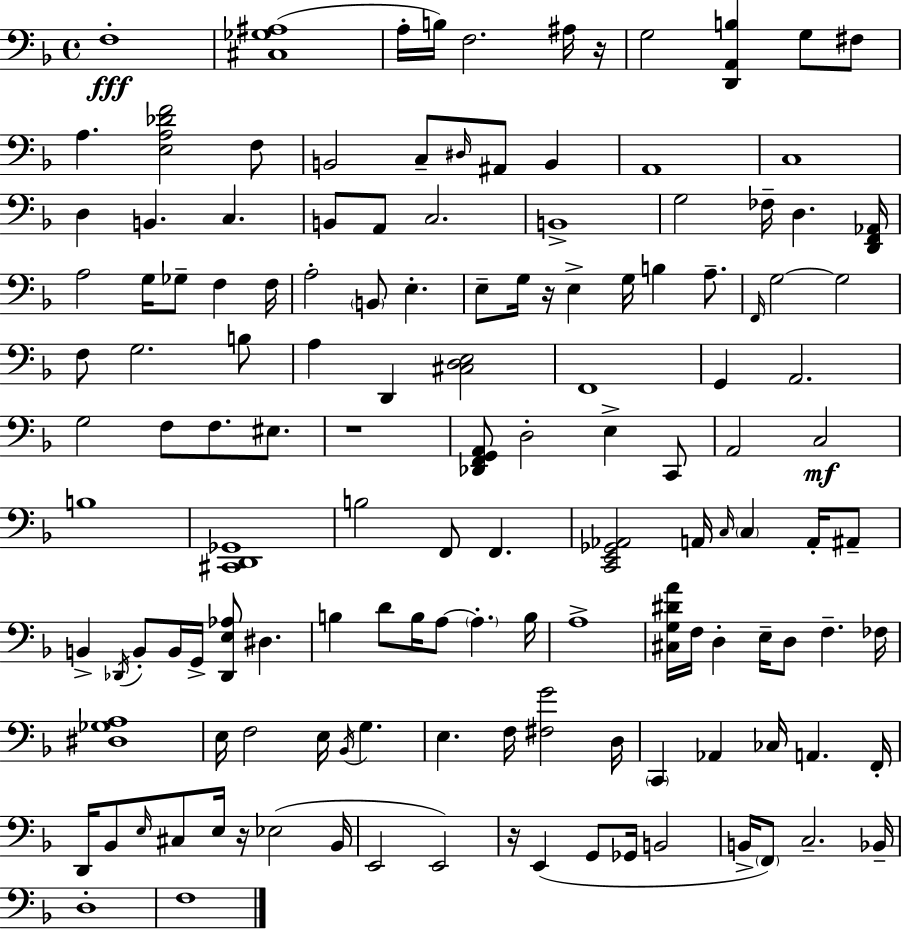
X:1
T:
M:C
L:1/8
K:F clef=bass
!fff!.F,8 | ([^C,_G,^A,]8 | .A,/2 =B,/2) F,6 ^A,/2 z/2 | G,4 [D,,A,,=B,]2 G, ^F, |
A,3 [E,A,_DF]4 F, | =B,,4 !tenuto!C, {^D,/2} ^A,, =B,,2 | A,,8 | C,8 |
D,2 =B,,3 C,3 | =B,, A,, C,6 | !accent!=B,,8 | G,4 !tenuto!_F,/2 D,3 [D,,=F,,_A,,]/2 |
A,4 G,/2 !tenuto!_G, F,2 F,/2 | .A,4 =B,, .E,3 | !tenuto!E, G,/2 z/2 !accent!E,2 G,/2 =B,2 !tenuto!A,3/2 | {F,,/2} G,4- G,4 |
F, G,6 =B, | A,2 D,,2 [^C,D,E,]4 | F,,8 | G,,2 A,,6 |
G,4 F, F,3/2 ^E,3/2 | z8 | [_D,,F,,G,,A,,] .=D,4 !accent!E,2 C,, | A,,4 !mf!C,4 |
=B,8 | [^C,,D,,_G,,]8 | =B,4 F,, F,,3 | [C,,E,,_G,,_A,,]4 =A,,/2 {C,/2} C,2 .=A,,/2 !tenuto!^A,, |
!accent!=B,,2 {/_D,,/2} .=B,, =B,,/2 !accent!G,,/2 [_D,,E,_A,] ^D,3 | =B,2 D =B,/2 A,- .A,3 =B,/2 | !accent!A,8 | [^C,G,^DA]/2 F,/2 .=D,2 !tenuto!E,/2 =D, !tenuto!F,3 _F,/2 |
[^D,_G,A,]8 | E,/2 F,4 E,/2 {/B,,/2} G,3 | E,3 F,/2 [^F,G]4 D,/2 | C,,2 _A,,2 _C,/2 =A,,3 .F,,/2 |
D,,/2 B,, {E,/2} ^C, E,/2 z/2 (_E,4 B,,/2 | E,,4 E,,4) | z/2 (E,,2 G,, _G,,/2 =B,,4 | !accent!=B,,/2 F,,) !tenuto!C,6 !tenuto!_B,,/2 |
.D,8 | F,8 |]